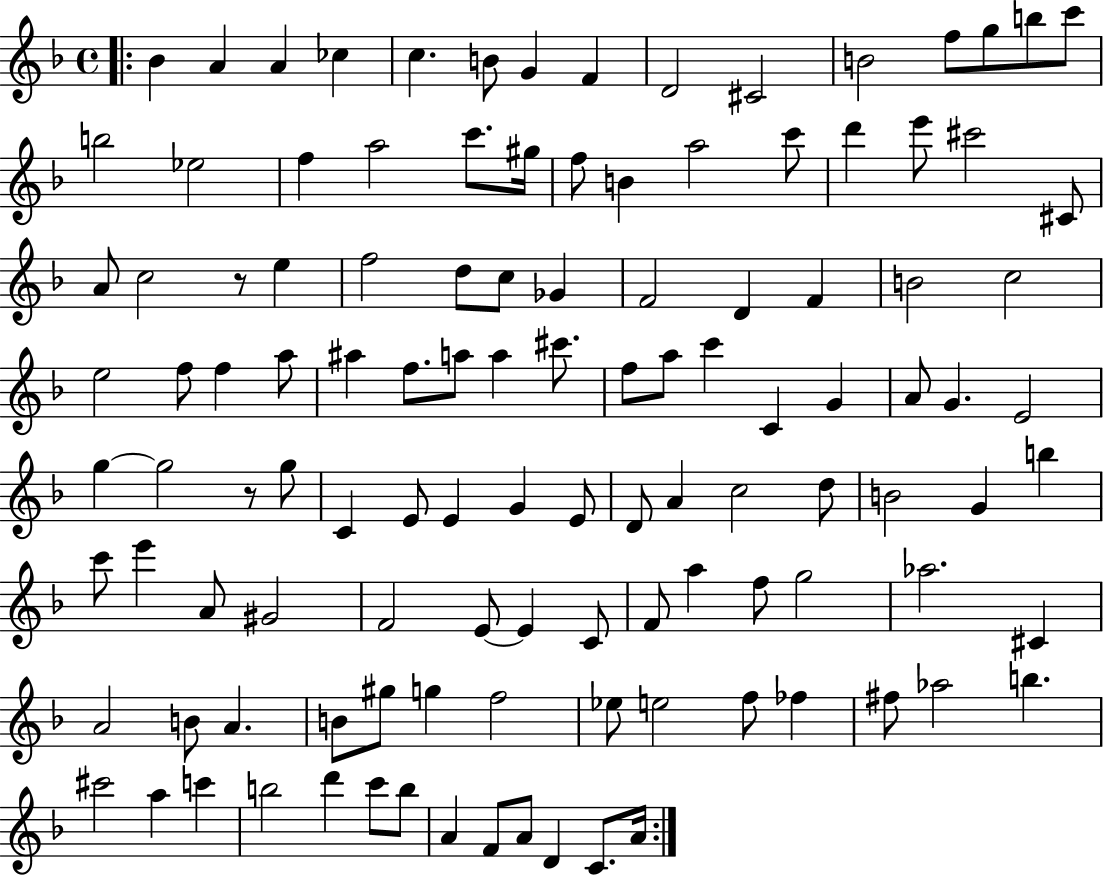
X:1
T:
M:C
L:1/8
K:F
|: B2 A2 A2 _c2 | c3 =B G2 F2 | D4 ^C4 | =B4 f g =b c' |
=b4 _e4 | f2 a4 c'3/2 ^g/2 | f =B2 a4 c' | d'2 e' ^c'4 ^C |
A c4 z e2 | f4 d c _G2 | F4 D2 F2 | =B4 c4 |
e4 f f2 a | ^a2 f3/2 =a =a2 ^c'3/2 | f a c'2 C2 G2 | A G3 E4 |
g2- g4 z g | C2 E E2 G2 E | D A2 c4 d | =B4 G2 =b2 |
c' e'2 A ^G4 | F4 E- E2 C | F a2 f g4 | _a6 ^C2 |
A4 =B A3 | =B ^g =g2 f4 | _e =e4 f _f2 | ^f _a4 =b3 |
^c'4 a2 =c'2 | =b4 d'2 c' =b | A2 F A D2 C3/2 A/2 :|